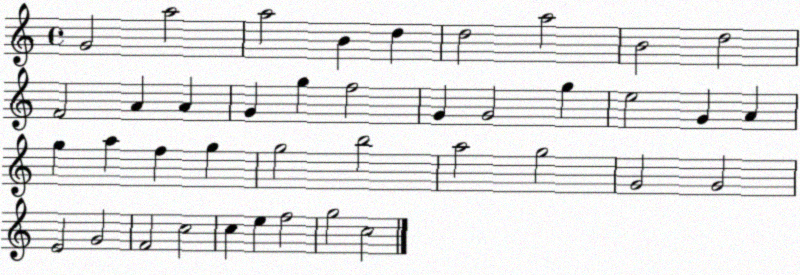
X:1
T:
M:C
L:1/8
K:C
G4 a4 | a4 B2 d2 | d4 a4 | B4 d4 |
F4 A2 A2 | G2 g2 f4 | G2 G4 g2 | e4 G2 A2 |
g2 a2 f2 g2 | g4 b4 | a4 g4 | G4 G4 |
E4 G4 | F4 c4 | c2 e2 f4 | g4 c4 |]